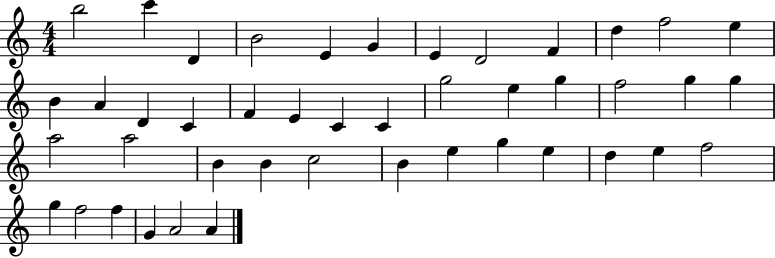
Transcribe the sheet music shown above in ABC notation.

X:1
T:
M:4/4
L:1/8
K:C
b4 c'2 D2 | B4 E2 G2 | E2 D4 F2 | d2 f4 e2 |
B2 A2 D2 C2 | F2 E2 C2 C2 | g4 e2 g2 | f4 g2 g2 |
a4 a4 | B2 B2 c4 | B2 e2 g2 e2 | d2 e2 f4 |
g2 f4 f2 | G2 A4 A2 |]